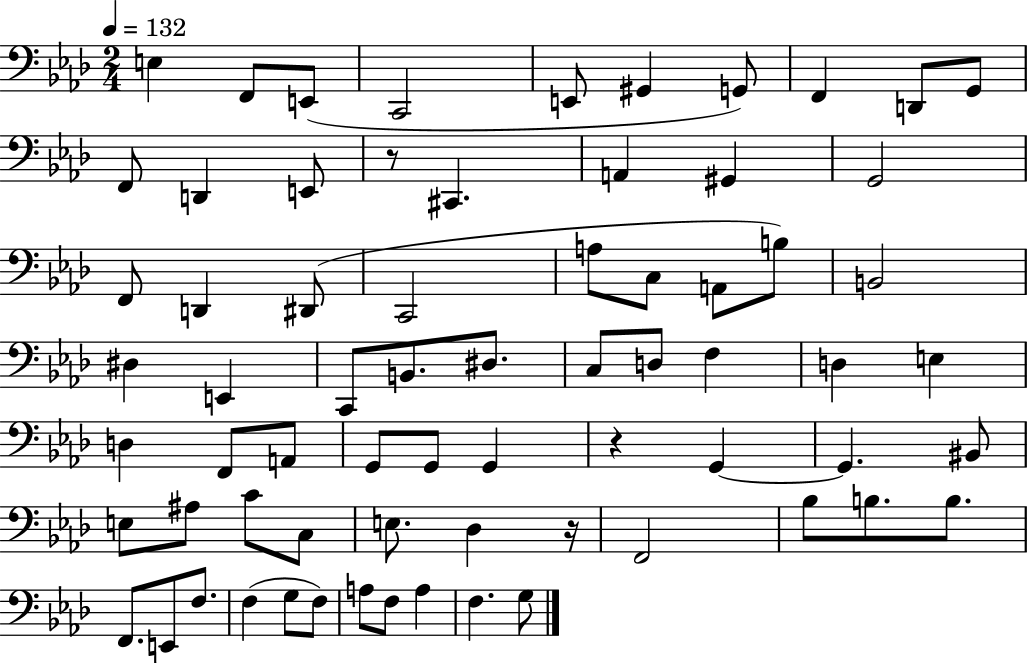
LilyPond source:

{
  \clef bass
  \numericTimeSignature
  \time 2/4
  \key aes \major
  \tempo 4 = 132
  e4 f,8 e,8( | c,2 | e,8 gis,4 g,8) | f,4 d,8 g,8 | \break f,8 d,4 e,8 | r8 cis,4. | a,4 gis,4 | g,2 | \break f,8 d,4 dis,8( | c,2 | a8 c8 a,8 b8) | b,2 | \break dis4 e,4 | c,8 b,8. dis8. | c8 d8 f4 | d4 e4 | \break d4 f,8 a,8 | g,8 g,8 g,4 | r4 g,4~ | g,4. bis,8 | \break e8 ais8 c'8 c8 | e8. des4 r16 | f,2 | bes8 b8. b8. | \break f,8. e,8 f8. | f4( g8 f8) | a8 f8 a4 | f4. g8 | \break \bar "|."
}